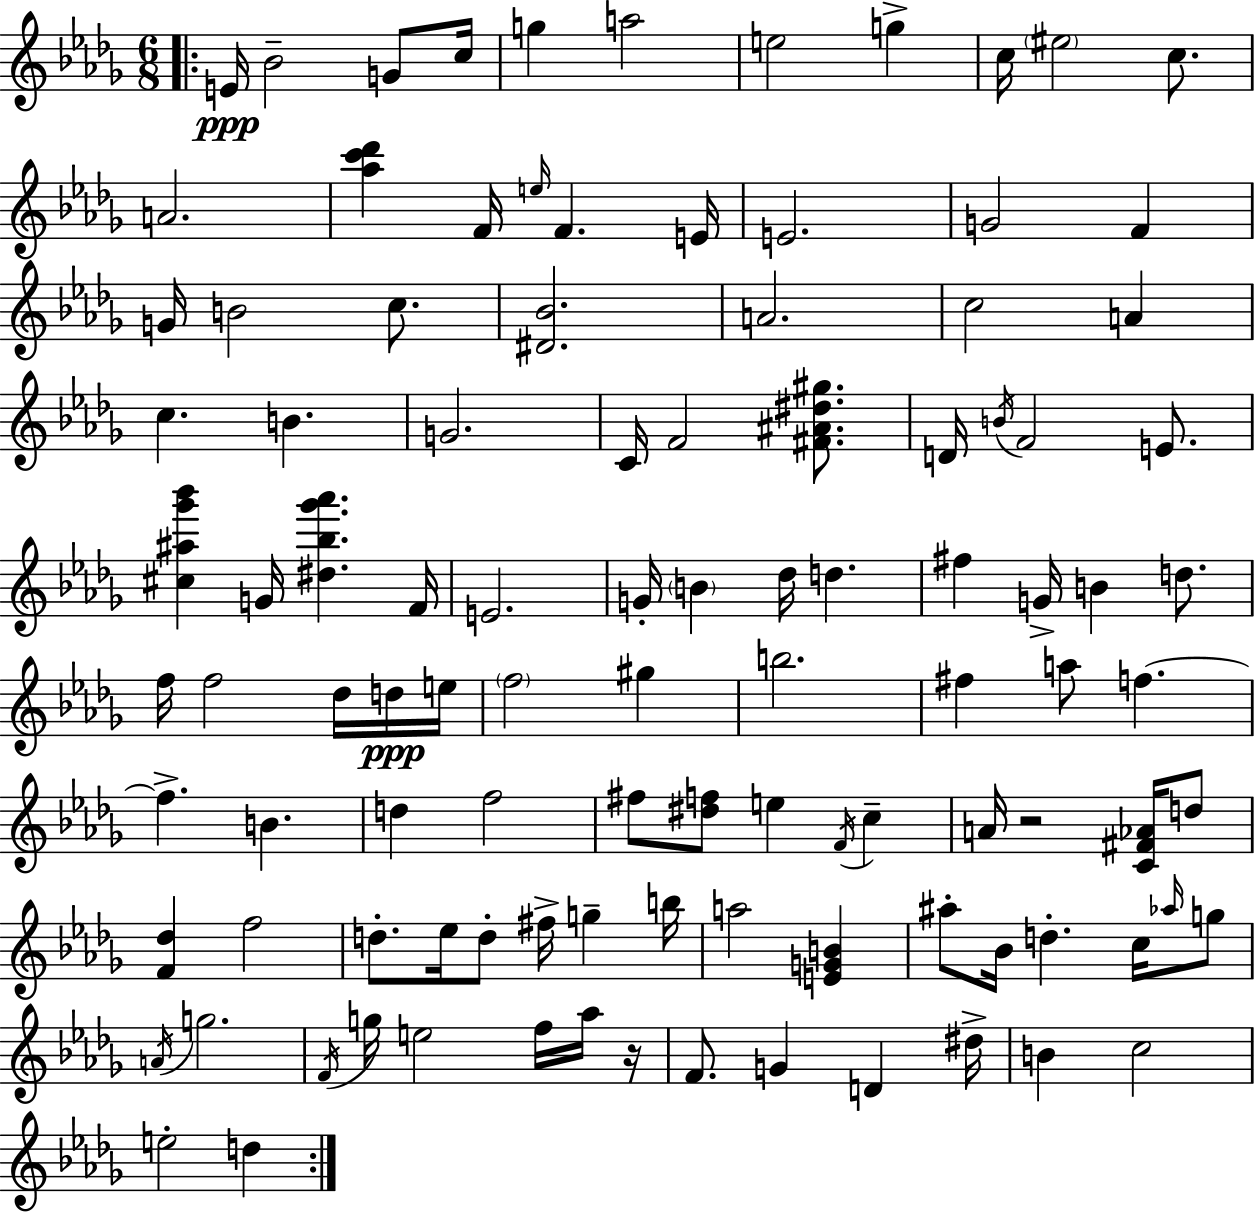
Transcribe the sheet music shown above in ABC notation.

X:1
T:
M:6/8
L:1/8
K:Bbm
|: !ppp!=E/2 !tenuto!B4 =G c/2 | =g2 =a4 | =e4 !accent!=g2 | c/2 ^e4 c3/2 |
=A6 | [ac'd']2 F/2 {=e/2} F3 =E/2 | =E6 | =G4 F2 |
=G/2 =B4 c3/2 | [^DB]6 | =A6 | c4 =A2 |
c3 =B3 | =G6 | C/2 F4 [^F^A^d^g]3/2 | =D/2 {/=B/2} F4 =E3/2 |
[^c^ag'b']2 =G/2 [^db_g'_a']3 F/2 | =E6 | .=G/2 =B2 d/2 =d3 | ^f2 !accent!=G/2 =B2 =d3/2 |
f/2 f4 d/2 !ppp!=d/2 =e/2 | f4 ^g2 | =b6 | ^f2 =a =f3- |
!accent!f3 =B3 | =d2 f4 | ^f [^d=f] =e2 {/=F/2} !tenuto!c2 | =A/2 z4 [C^F_A]/2 =d |
[Fd]2 f4 | .=d3/2 e/2 .=d !accent!^f/2 !tenuto!=g2 =b/2 | =a4 [=E=G=B]2 | .^a B/2 .=d3 c/2 {_a/2} =g |
{/=A/2} =g6 | {/F/2} =g/2 =e4 f/2 a/2 z/2 | F3/2 =G2 =D2 !accent!^d/2 | =B2 c4 |
.=e4 =d2 :|